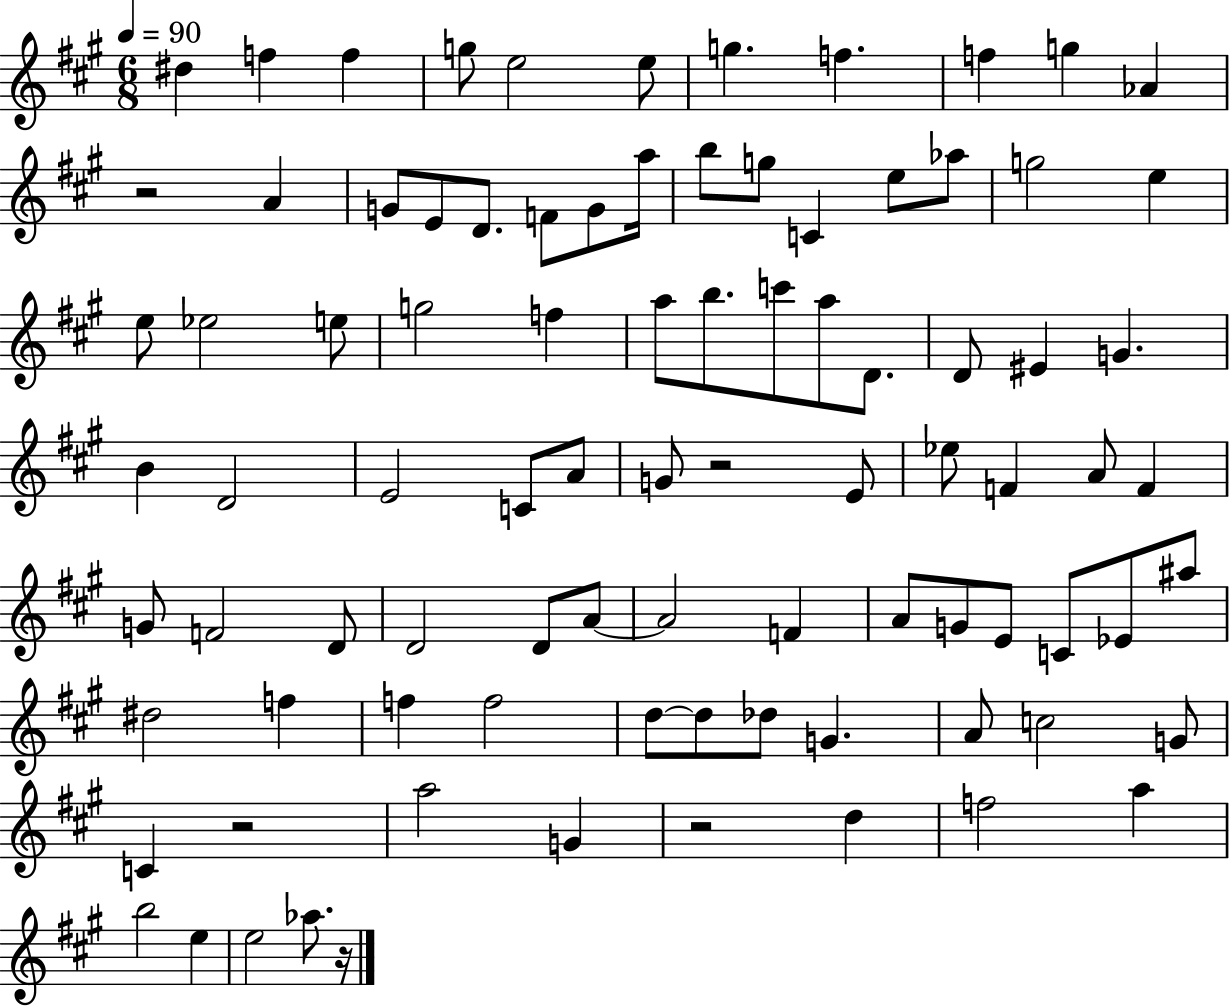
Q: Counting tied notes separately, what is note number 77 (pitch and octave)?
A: G4